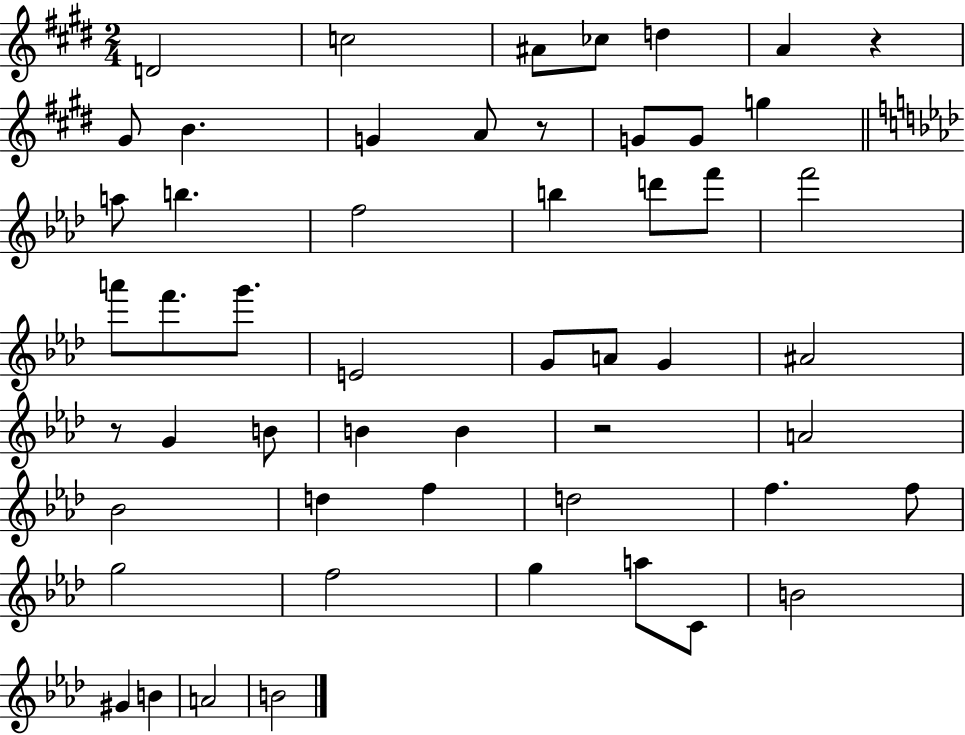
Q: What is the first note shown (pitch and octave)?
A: D4